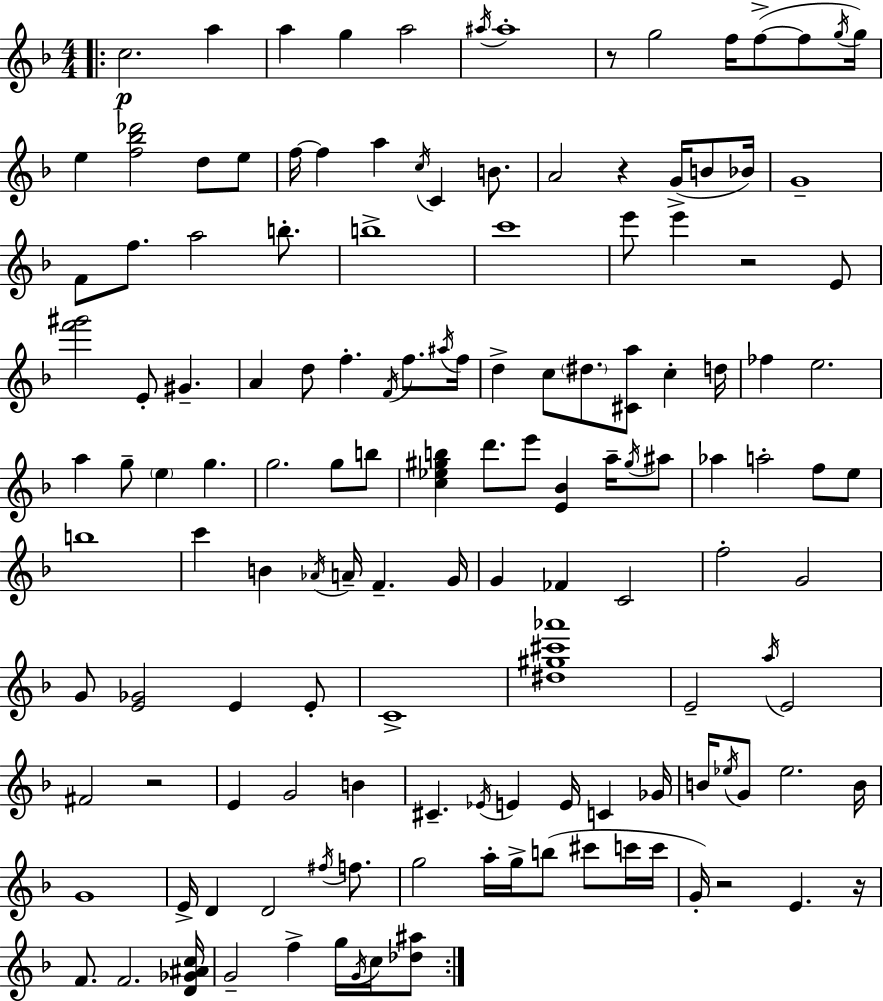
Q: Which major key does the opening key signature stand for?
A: F major